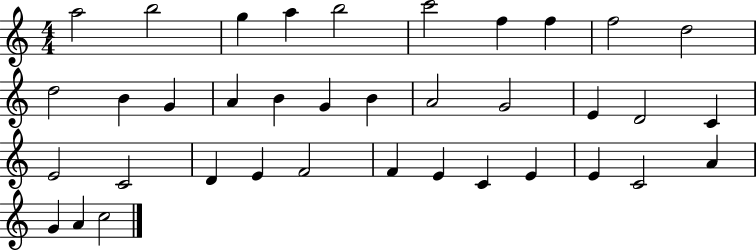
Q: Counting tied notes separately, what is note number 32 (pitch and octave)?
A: E4